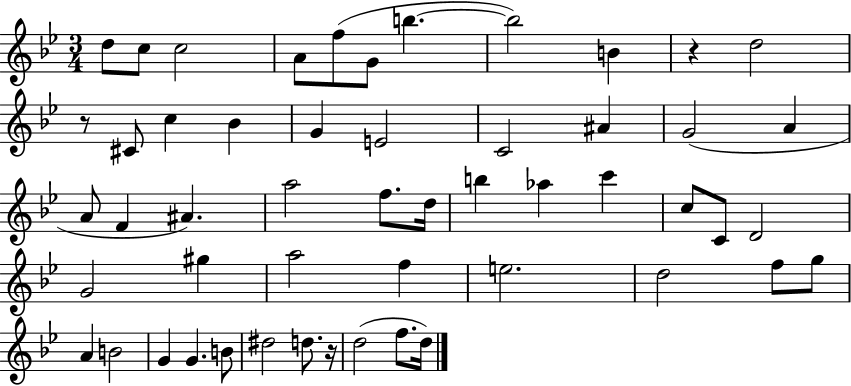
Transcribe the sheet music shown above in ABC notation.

X:1
T:
M:3/4
L:1/8
K:Bb
d c c4 | A (f G =b3- | =b4) =B2 | z2 d4 |
z ^C =c2 B2 | G2 =E4 | C4 ^A2 | (G4 A2 |
A F2 ^A3) | a4 f3/2 d/2 | =b2 _a2 c'2 | c C D4 |
G4 ^g2 | a4 f2 | =e6 | d4 f g |
A2 =B4 | G2 G3 =B | ^d4 =d3/2 z/2 | (d4 f3/2 d/2) |]